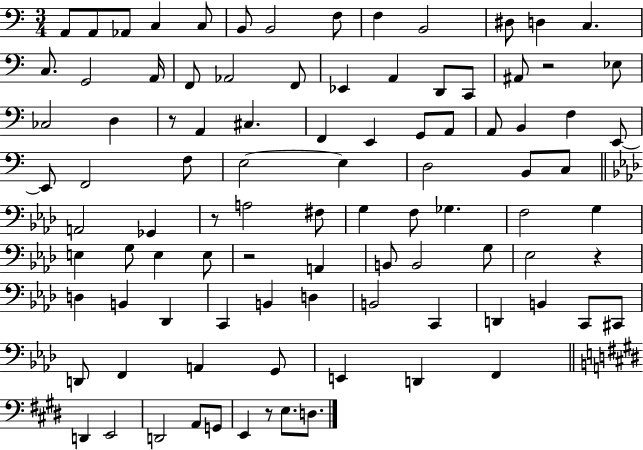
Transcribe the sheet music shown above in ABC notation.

X:1
T:
M:3/4
L:1/8
K:C clef=bass
A,, A,, _A,, C,2 C, | B,, B,,4 F, | F,2 B,,4 | ^D, =D,2 C,3 |
C,3/2 G,,4 A,,/2 | F,, _A,,4 F,, | _E,,2 A,,2 D,, C,, | ^A,, z4 _E, |
_C,4 D,2 | z A,,2 ^C,3 | F,,2 E,,2 G,, A,, | A,, B,,2 F,2 E,,- |
E,, F,,4 F, | E,4- E,2 | D,4 B,, C, ||
K:Ab clef=bass
=A,,4 _G,,2 | z =A,4 ^F, | G,2 F, _G,3 | F,4 G,2 |
=E,2 G, =E,2 =E, | z4 =A,,2 | =B,, =B,,4 G, | E,4 z2 |
=D,2 =B,,2 _D,,2 | C,,2 =B,,2 =D,2 | =B,,4 C,,2 | =D,,2 =B,,2 C,, ^C,, |
=D,, F,,2 =A,,2 G,, | =E,,2 =D,,2 F,,2 ||
K:E clef=bass
=D,,2 E,,4 | =D,,4 A,, =G,, | E,,2 z E,3/2 =D,3/2 |]